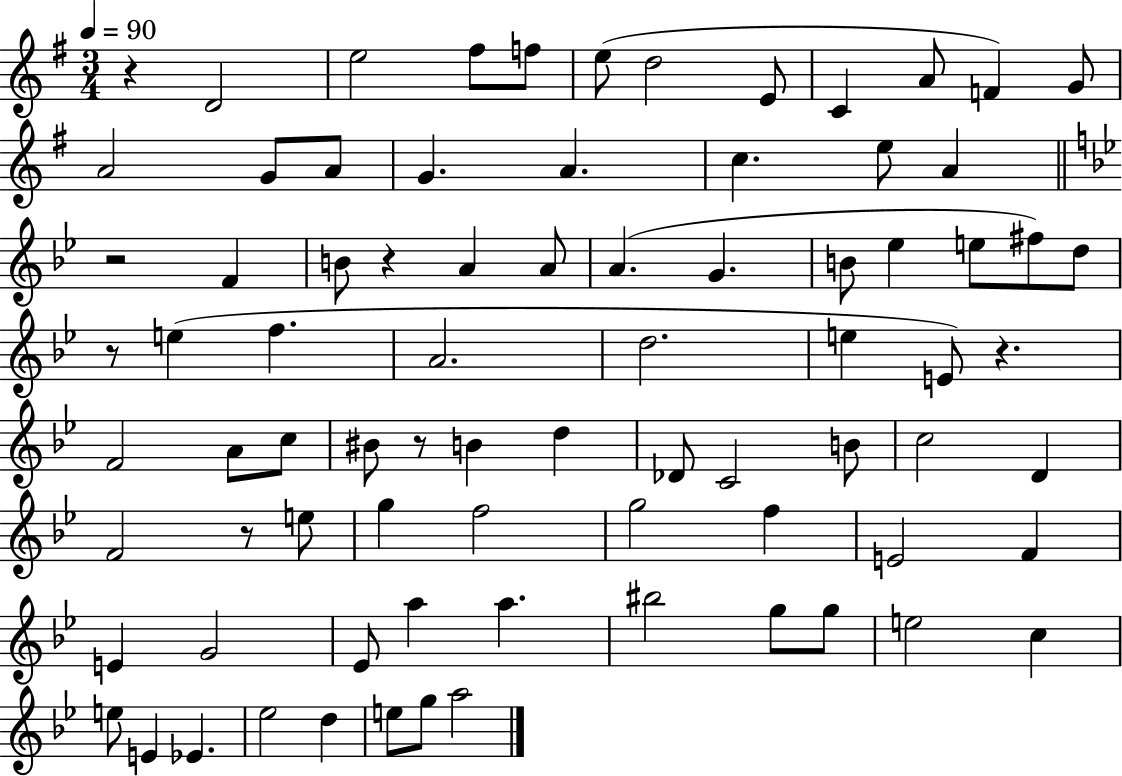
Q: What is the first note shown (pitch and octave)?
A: D4